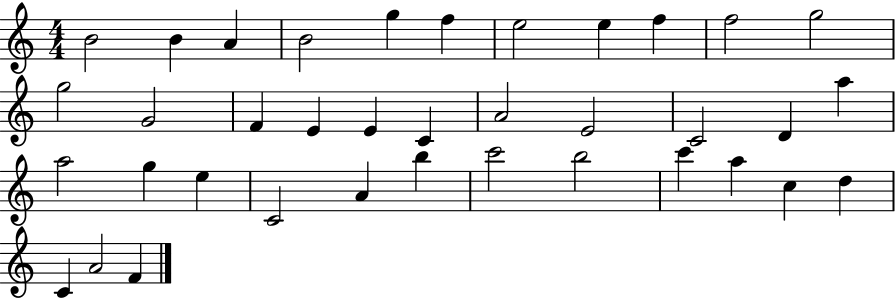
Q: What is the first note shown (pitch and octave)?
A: B4